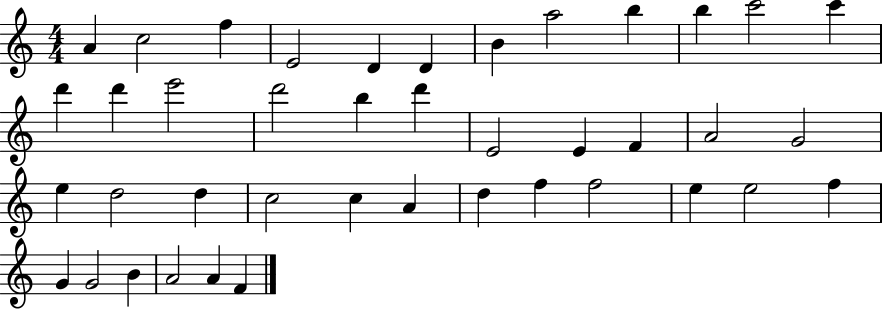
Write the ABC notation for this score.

X:1
T:
M:4/4
L:1/8
K:C
A2 c4 f2 | E4 D2 D2 | B2 a4 b2 | b2 c'4 c'2 |
d'2 d'2 e'4 | d'4 b2 d'2 | E4 E2 F2 | A4 G4 |
e2 d4 d2 | c4 c2 A2 | d2 f2 f4 | e2 e4 f2 |
G2 G4 B2 | A4 A2 F2 |]